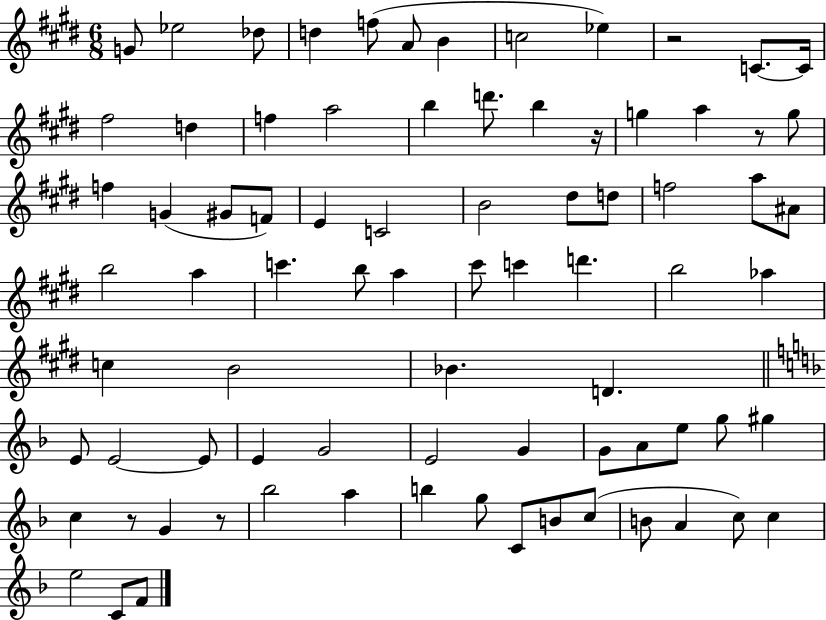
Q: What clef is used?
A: treble